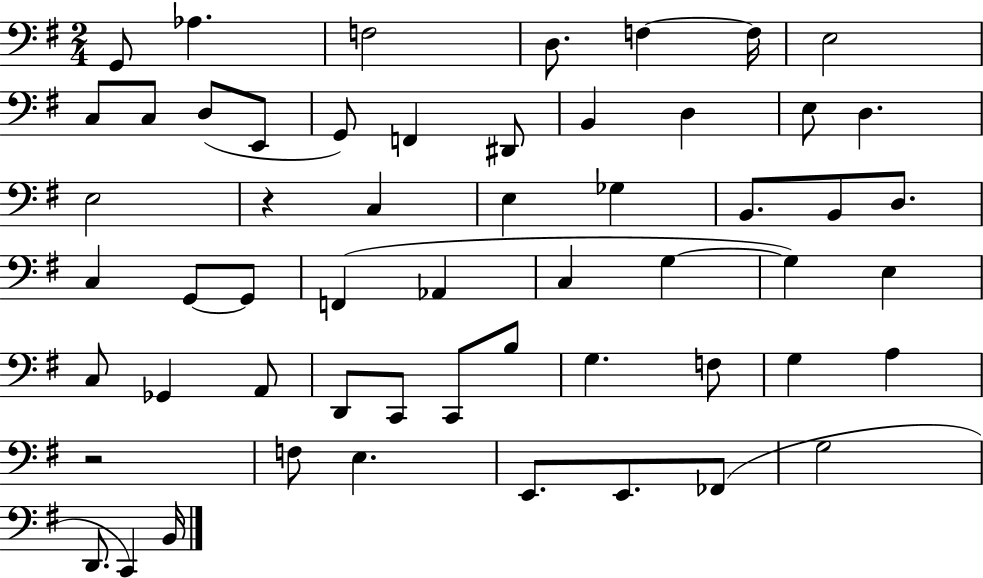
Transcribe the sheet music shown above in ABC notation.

X:1
T:
M:2/4
L:1/8
K:G clef=bass
G,, _A,3 | =F,4 | D,3/2 =F,2- =F,/2 | E,4 |
C, C, (D, E,, | G,,) =F,,2 ^D,, | B,,2 D,2 | E, D,3 |
E,4 | z2 C,2 | E,2 _G,2 | B,,3/2 B,, D,3/2 |
C,2 G,,- G,, | (=F,,2 _A,,2 | C,2 G,2- | G,2) E,2 |
C, _G,,2 A,, | D,, C,, C,, B, | G,3 =F, | G,2 A,2 |
z4 | =F, E,3 | E,,3/2 E,,3/2 (_F,, | G,4 |
D,,3/2 C,,2) B,,/2 |]